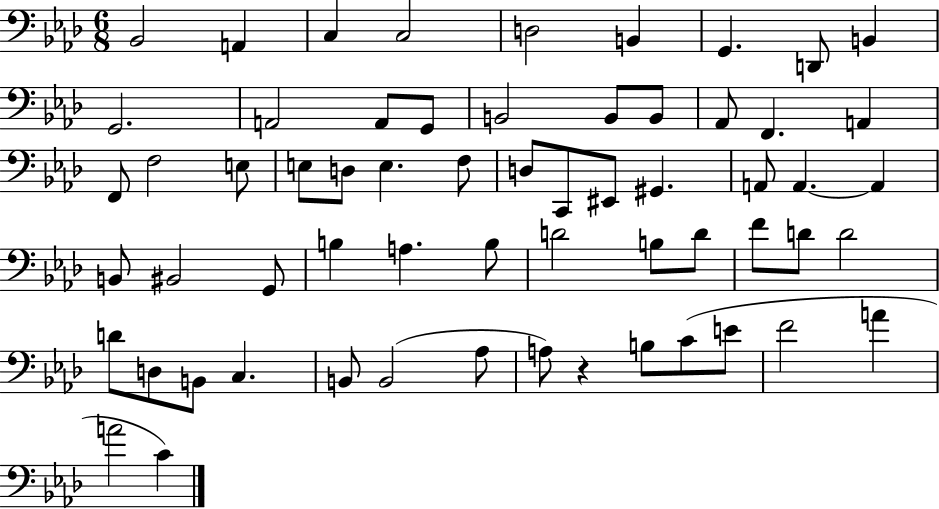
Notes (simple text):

Bb2/h A2/q C3/q C3/h D3/h B2/q G2/q. D2/e B2/q G2/h. A2/h A2/e G2/e B2/h B2/e B2/e Ab2/e F2/q. A2/q F2/e F3/h E3/e E3/e D3/e E3/q. F3/e D3/e C2/e E#2/e G#2/q. A2/e A2/q. A2/q B2/e B#2/h G2/e B3/q A3/q. B3/e D4/h B3/e D4/e F4/e D4/e D4/h D4/e D3/e B2/e C3/q. B2/e B2/h Ab3/e A3/e R/q B3/e C4/e E4/e F4/h A4/q A4/h C4/q